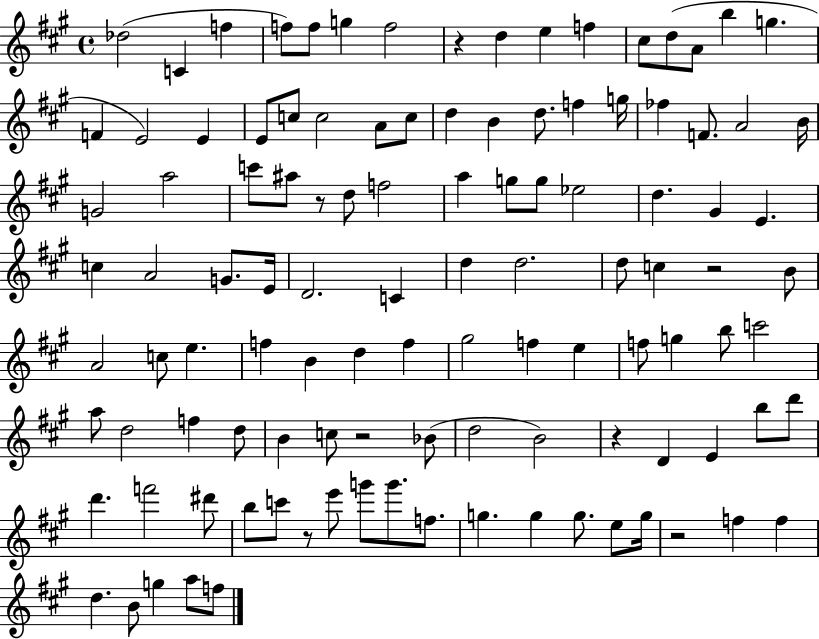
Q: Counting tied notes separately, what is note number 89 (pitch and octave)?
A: E6